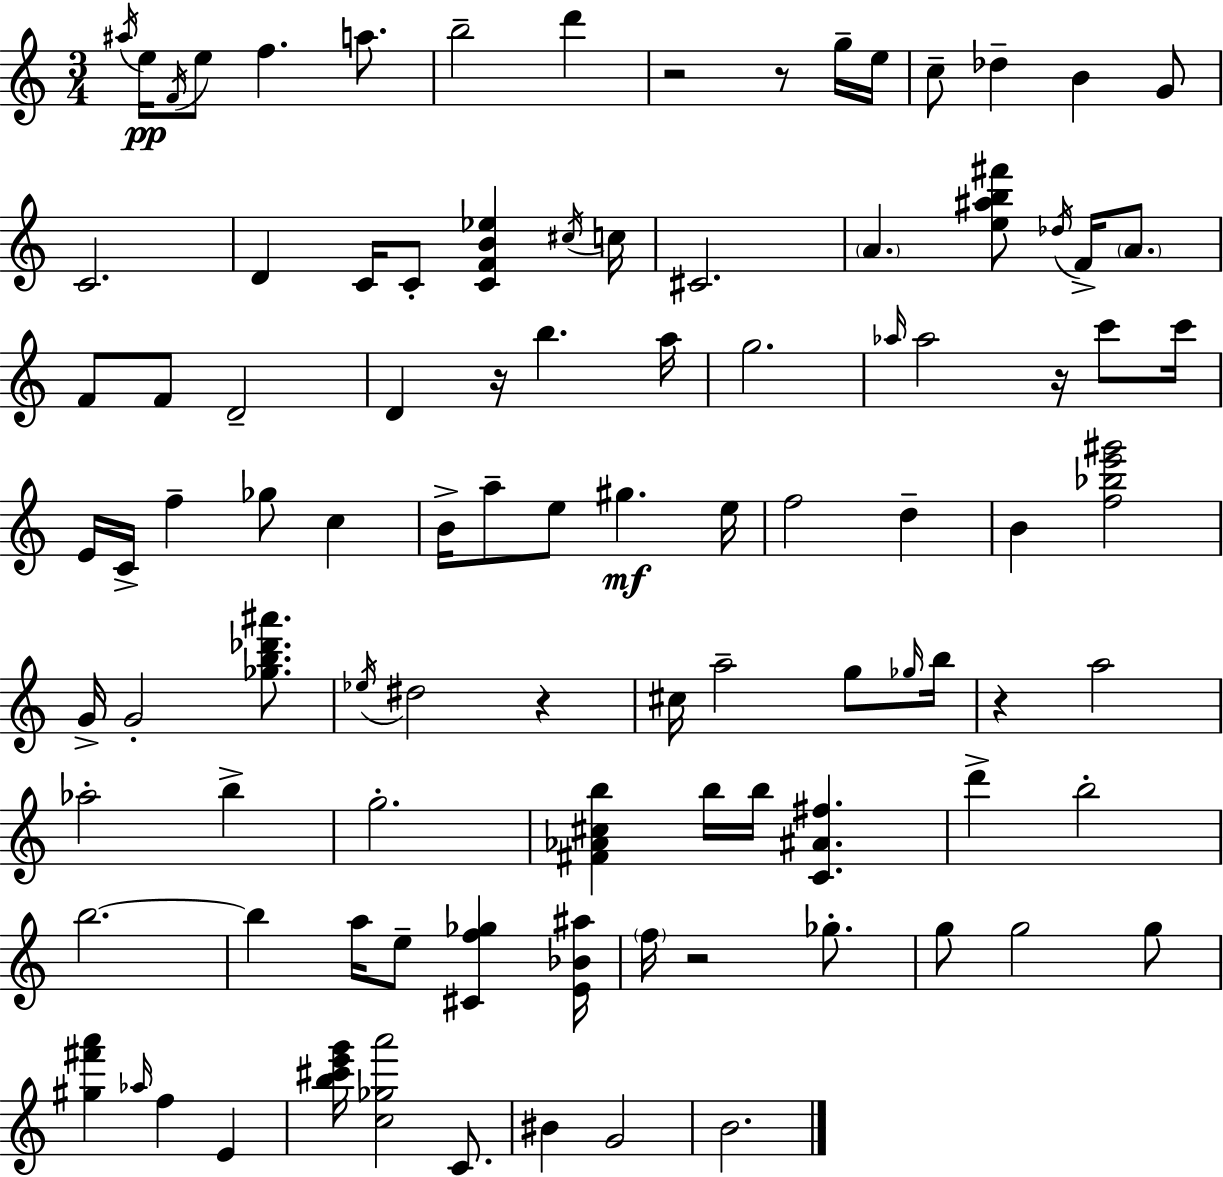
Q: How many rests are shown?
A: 7